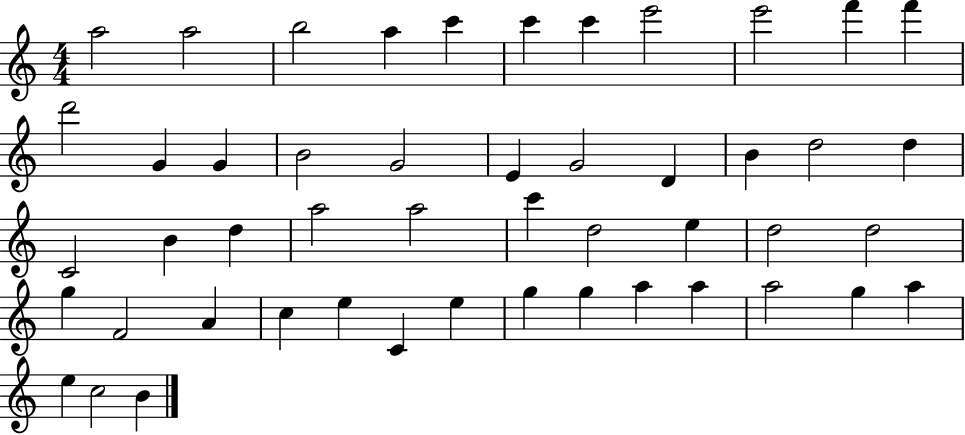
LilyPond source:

{
  \clef treble
  \numericTimeSignature
  \time 4/4
  \key c \major
  a''2 a''2 | b''2 a''4 c'''4 | c'''4 c'''4 e'''2 | e'''2 f'''4 f'''4 | \break d'''2 g'4 g'4 | b'2 g'2 | e'4 g'2 d'4 | b'4 d''2 d''4 | \break c'2 b'4 d''4 | a''2 a''2 | c'''4 d''2 e''4 | d''2 d''2 | \break g''4 f'2 a'4 | c''4 e''4 c'4 e''4 | g''4 g''4 a''4 a''4 | a''2 g''4 a''4 | \break e''4 c''2 b'4 | \bar "|."
}